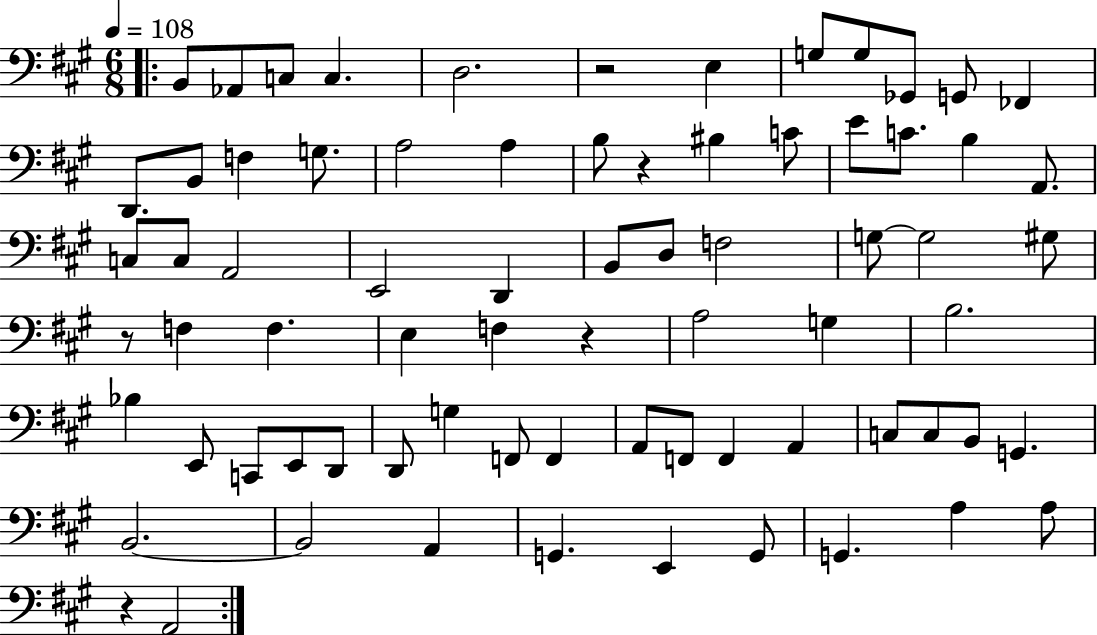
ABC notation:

X:1
T:
M:6/8
L:1/8
Q:1/4=108
K:A clef=bass
|: B,, _A,, =C, =C,3 | D,6 | z4 E,2 | =G, =G, _G,, =G,, _F,,2 |
D,,3/2 B,, =F,2 =G,3/2 | A,4 A,2 | B, z2 ^B,2 =C | E =C3/2 B,2 A,,3/2 |
=C, =C, A,,4 | E,,4 D,,2 | B,, D, =F,4 | =G,- =G,4 ^G, |
z =F,2 =F,3 | E,2 =F,2 z2 | A,4 =G,2 | B,6 |
_B,2 E,, =C,, E,, D,, | D,, =G,2 =F,, =F,,2 | A,, =F,, =F,,2 A,,2 | =C, =C, B,, =G,,3 |
B,,6- | B,,4 A,,2 | =G,,3 E,,2 =G,, | =G,,3 A,2 A, |
z2 A,,4 :|